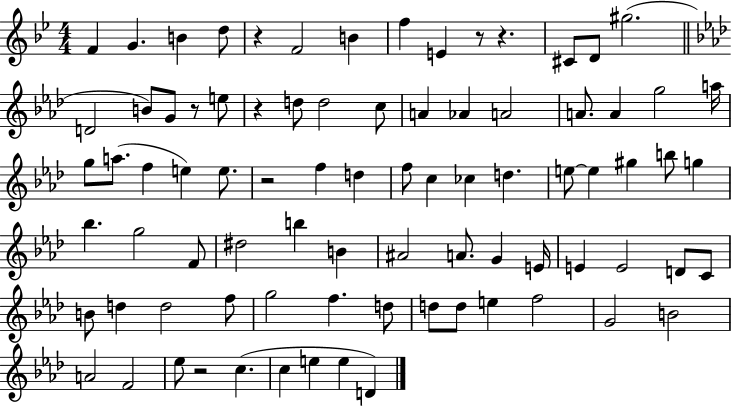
{
  \clef treble
  \numericTimeSignature
  \time 4/4
  \key bes \major
  f'4 g'4. b'4 d''8 | r4 f'2 b'4 | f''4 e'4 r8 r4. | cis'8 d'8 gis''2.( | \break \bar "||" \break \key f \minor d'2 b'8) g'8 r8 e''8 | r4 d''8 d''2 c''8 | a'4 aes'4 a'2 | a'8. a'4 g''2 a''16 | \break g''8 a''8.( f''4 e''4) e''8. | r2 f''4 d''4 | f''8 c''4 ces''4 d''4. | e''8~ e''4 gis''4 b''8 g''4 | \break bes''4. g''2 f'8 | dis''2 b''4 b'4 | ais'2 a'8. g'4 e'16 | e'4 e'2 d'8 c'8 | \break b'8 d''4 d''2 f''8 | g''2 f''4. d''8 | d''8 d''8 e''4 f''2 | g'2 b'2 | \break a'2 f'2 | ees''8 r2 c''4.( | c''4 e''4 e''4 d'4) | \bar "|."
}